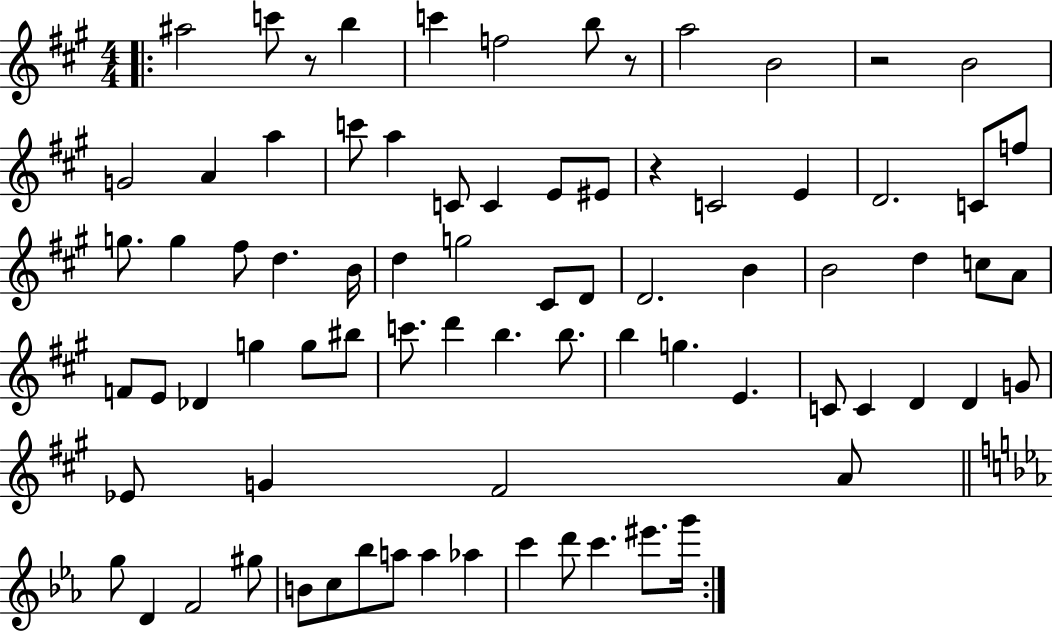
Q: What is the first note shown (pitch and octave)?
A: A#5